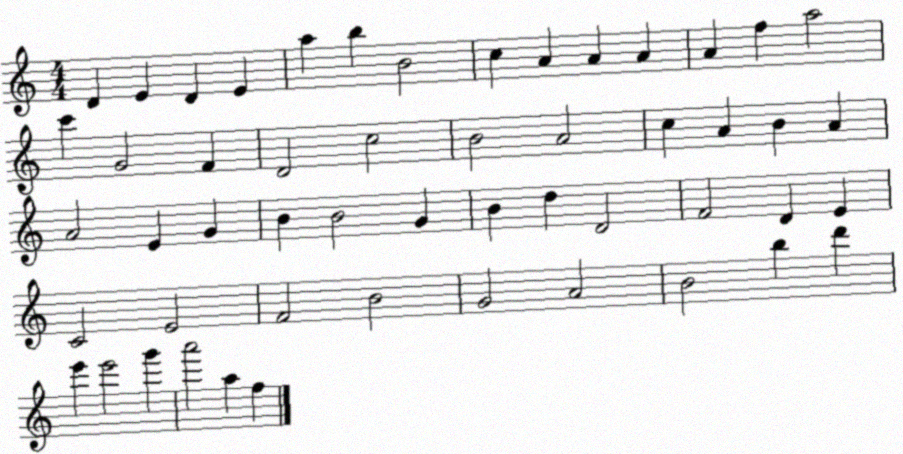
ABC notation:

X:1
T:
M:4/4
L:1/8
K:C
D2 E2 D2 E2 | a2 b2 B4 | c2 A2 A2 A2 | A2 f2 a4 |
c'2 G4 F2 | D4 c4 | B4 A4 | c2 A2 B2 A2 |
A4 E2 G2 | B2 B4 G2 | B2 d2 D4 | F4 D2 E2 |
C4 E4 | F4 B4 | G4 A4 | B4 b2 d'2 |
e'2 e'4 g'2 | a'4 a2 f2 |]